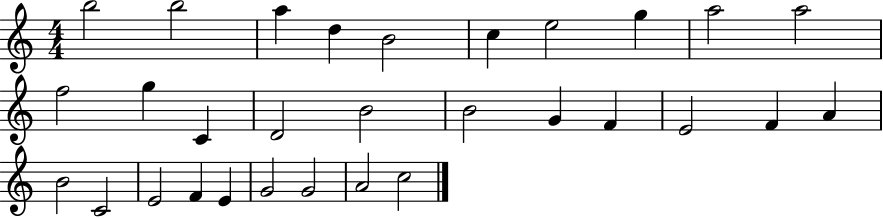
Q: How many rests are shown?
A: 0